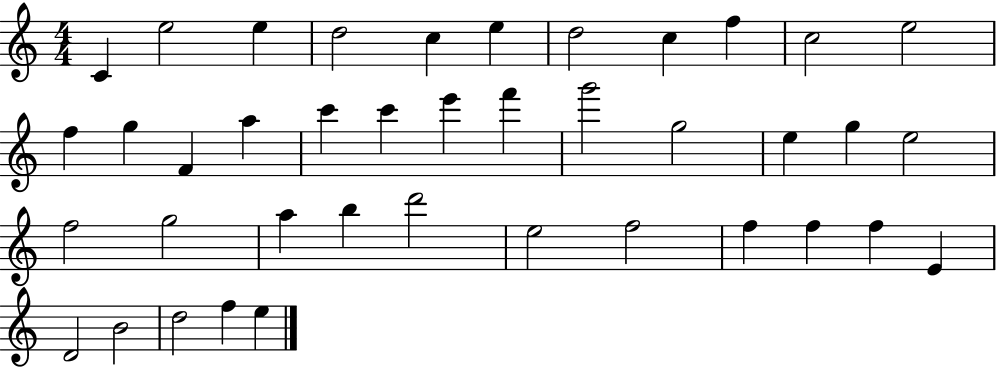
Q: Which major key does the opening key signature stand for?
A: C major